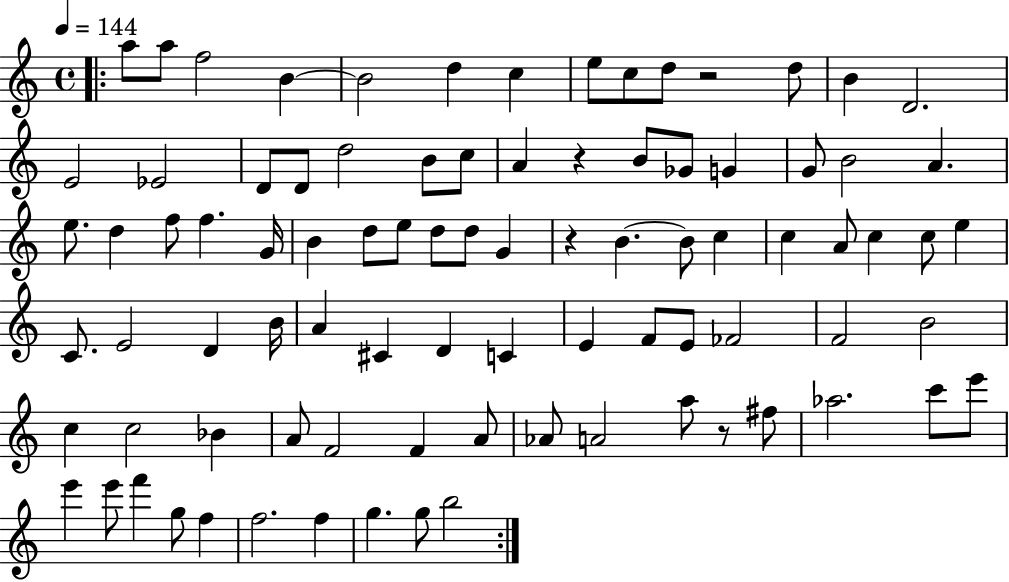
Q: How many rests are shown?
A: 4